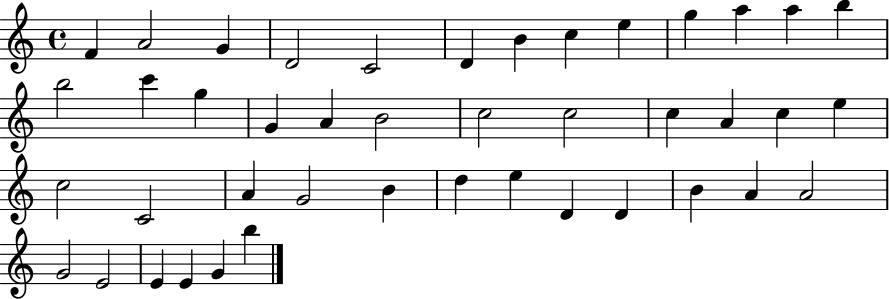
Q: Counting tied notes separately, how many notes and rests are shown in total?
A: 43